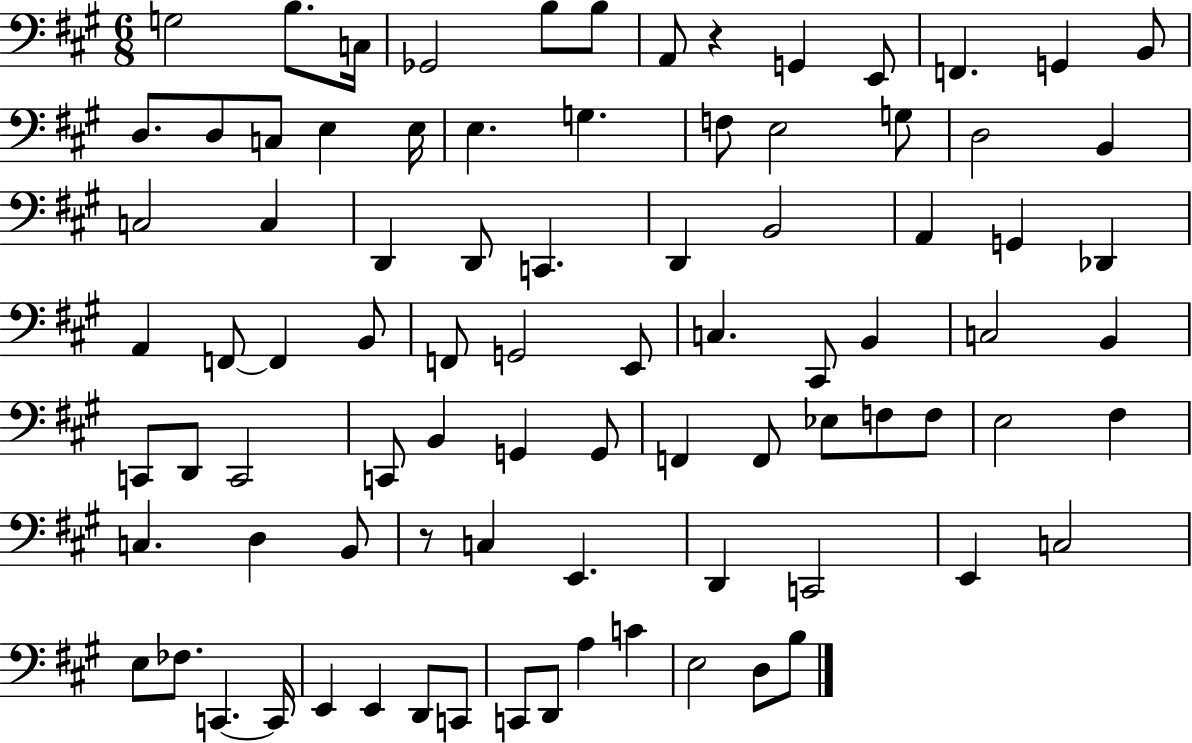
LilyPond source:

{
  \clef bass
  \numericTimeSignature
  \time 6/8
  \key a \major
  g2 b8. c16 | ges,2 b8 b8 | a,8 r4 g,4 e,8 | f,4. g,4 b,8 | \break d8. d8 c8 e4 e16 | e4. g4. | f8 e2 g8 | d2 b,4 | \break c2 c4 | d,4 d,8 c,4. | d,4 b,2 | a,4 g,4 des,4 | \break a,4 f,8~ f,4 b,8 | f,8 g,2 e,8 | c4. cis,8 b,4 | c2 b,4 | \break c,8 d,8 c,2 | c,8 b,4 g,4 g,8 | f,4 f,8 ees8 f8 f8 | e2 fis4 | \break c4. d4 b,8 | r8 c4 e,4. | d,4 c,2 | e,4 c2 | \break e8 fes8. c,4.~ c,16 | e,4 e,4 d,8 c,8 | c,8 d,8 a4 c'4 | e2 d8 b8 | \break \bar "|."
}